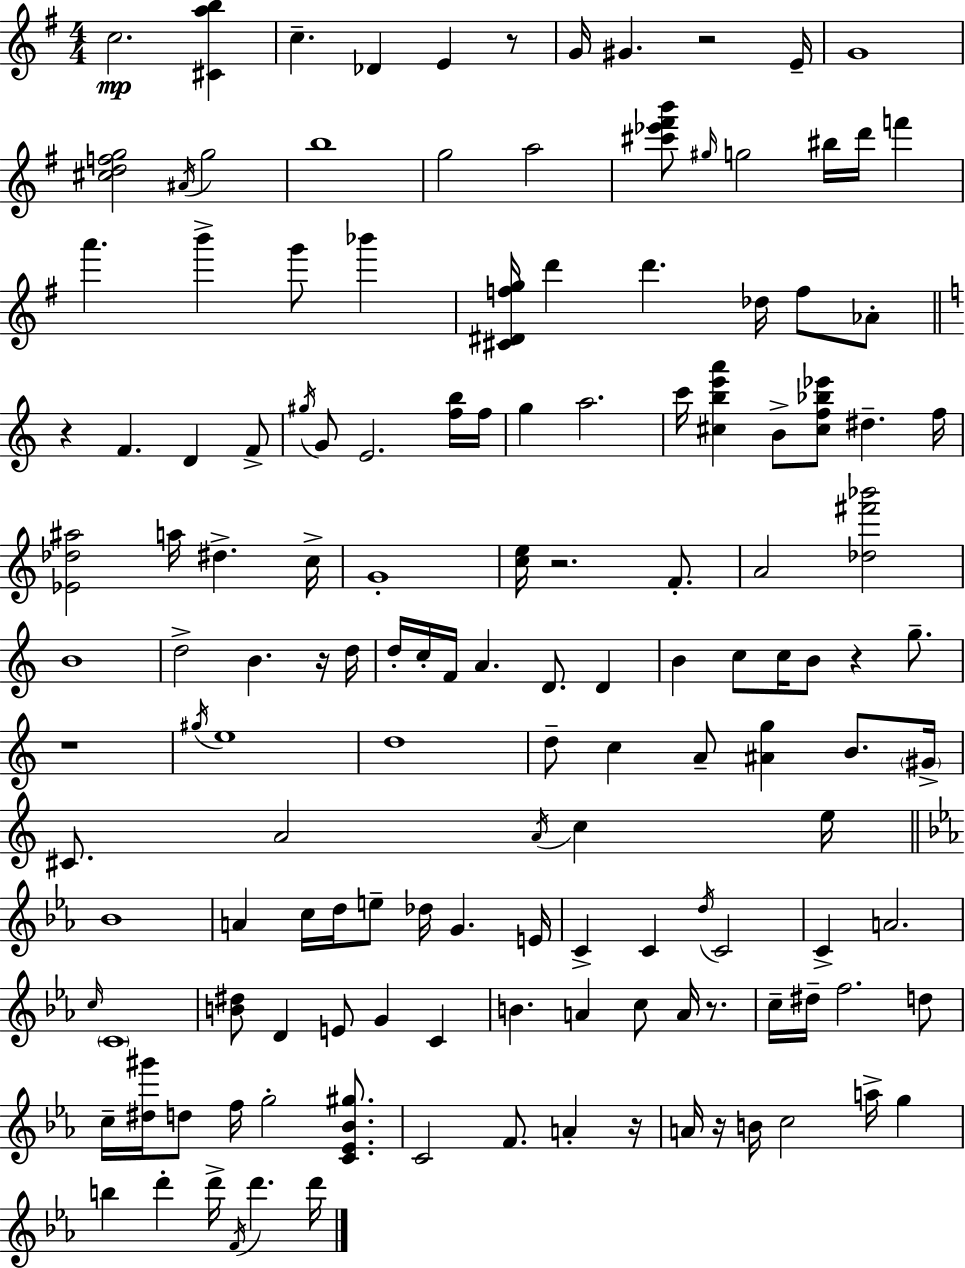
{
  \clef treble
  \numericTimeSignature
  \time 4/4
  \key g \major
  c''2.\mp <cis' a'' b''>4 | c''4.-- des'4 e'4 r8 | g'16 gis'4. r2 e'16-- | g'1 | \break <cis'' d'' f'' g''>2 \acciaccatura { ais'16 } g''2 | b''1 | g''2 a''2 | <cis''' ees''' fis''' b'''>8 \grace { gis''16 } g''2 bis''16 d'''16 f'''4 | \break a'''4. b'''4-> g'''8 bes'''4 | <cis' dis' f'' g''>16 d'''4 d'''4. des''16 f''8 aes'8-. | \bar "||" \break \key c \major r4 f'4. d'4 f'8-> | \acciaccatura { gis''16 } g'8 e'2. <f'' b''>16 f''16 | g''4 a''2. | c'''16 <cis'' b'' e''' a'''>4 b'8-> <cis'' f'' bes'' ees'''>8 dis''4.-- f''16 | \break <ees' des'' ais''>2 a''16 dis''4.-> c''16-> | g'1-. | <c'' e''>16 r2. f'8.-. | a'2 <des'' fis''' bes'''>2 | \break b'1 | d''2-> b'4. r16 d''16 | d''16-. c''16-. f'16 a'4. d'8. d'4 | b'4 c''8 c''16 b'8 r4 g''8.-- | \break r1 | \acciaccatura { gis''16 } e''1 | d''1 | d''8-- c''4 a'8-- <ais' g''>4 b'8. \parenthesize gis'16-> | \break cis'8. a'2 \acciaccatura { a'16 } c''4 e''16 | \bar "||" \break \key c \minor bes'1 | a'4 c''16 d''16 e''8-- des''16 g'4. e'16 | c'4-> c'4 \acciaccatura { d''16 } c'2 | c'4-> a'2. | \break \grace { c''16 } \parenthesize c'1 | <b' dis''>8 d'4 e'8 g'4 c'4 | b'4. a'4 c''8 a'16 r8. | c''16-- dis''16-- f''2. d''8 | \break c''16-- <dis'' gis'''>16 d''8 f''16 g''2-. <c' ees' bes' gis''>8. | c'2 f'8. a'4-. r16 | a'16 r16 b'16 c''2 a''16-> g''4 | b''4 d'''4-. d'''16-> \acciaccatura { f'16 } d'''4. d'''16 | \break \bar "|."
}